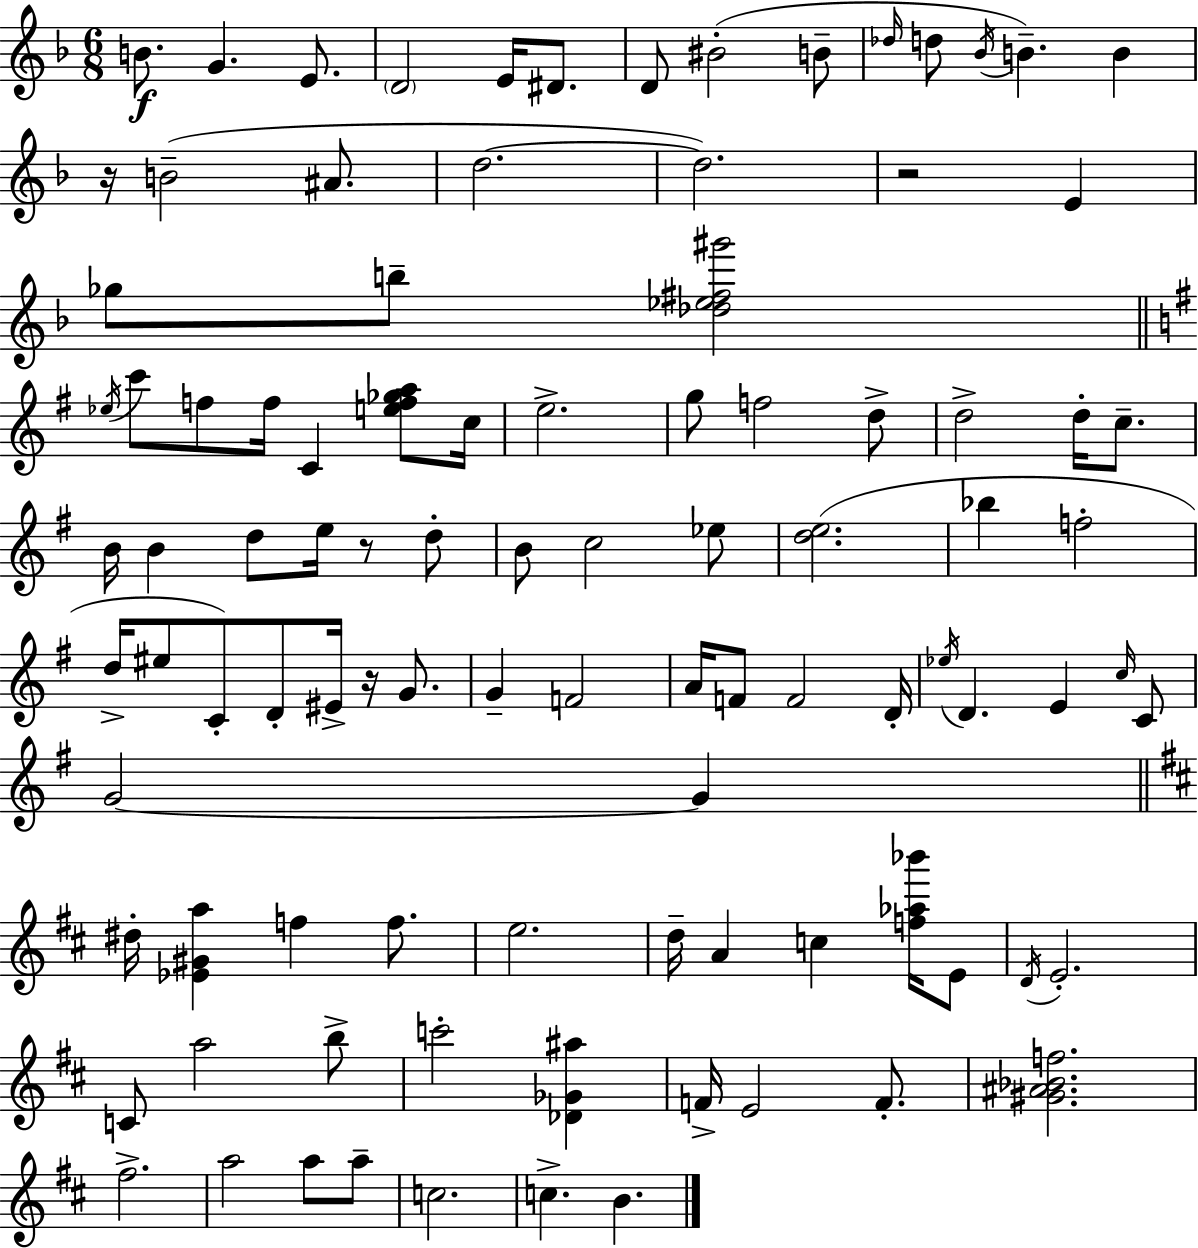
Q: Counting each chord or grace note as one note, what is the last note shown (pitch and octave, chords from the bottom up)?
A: B4